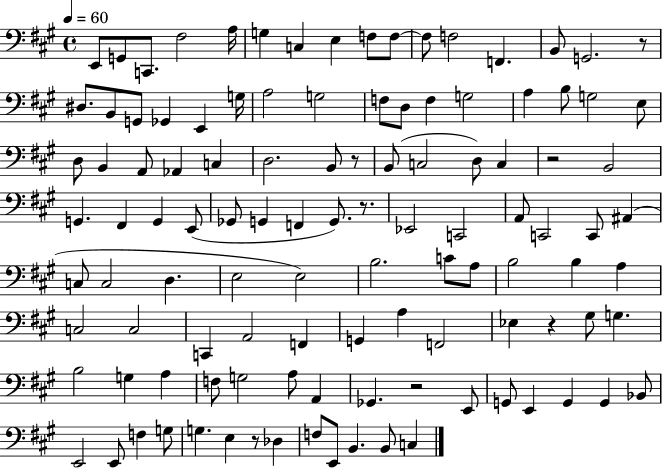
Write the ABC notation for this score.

X:1
T:
M:C
L:1/8
Q:1/4=60
K:A clef=bass
E,, =G,, =C,,3/2 F,4 A,/2 | =G,2 =C,2 E,2 =F, =F,- | =F, =F,4 =F,,3 | B,, =G,,6 z |
^D,3/2 B,, =G,, _G,,2 E,,2 =G,/2 | A,4 =G,4 | =F, D, =F,2 =G,4 | A,2 B, =G,4 E, |
D, B,,2 A,, _A,,2 =C,2 | D,6 B,, z | (B,, =C,4 D,) =C,2 | z4 B,,4 |
=G,,3 F,,2 =G,,2 (E,, | _G,, =G,,2 =F,,2 =G,,3/2) z3/2 | _E,,4 =C,,4 | A,, =C,,4 =C,, (^A,,2 |
=C, =C,4 D,3 | E,4 E,4) | B,6 =C A, | B,4 B,2 A,2 |
=C,4 =C,4 | =C,,2 A,,4 =F,,2 | =G,,2 A,2 =F,,4 | _E,2 z2 G, =G,3 |
B,4 =G,2 A,2 | =F, =G,4 A, A,,2 | _G,,3 z4 E,, | =G,, E,,2 =G,,2 =G,,2 _B,, |
E,,4 E,, =F,2 =G, | =G,3 E,2 z _D,2 | =F, E,, B,,3 B,, =C,2 |]